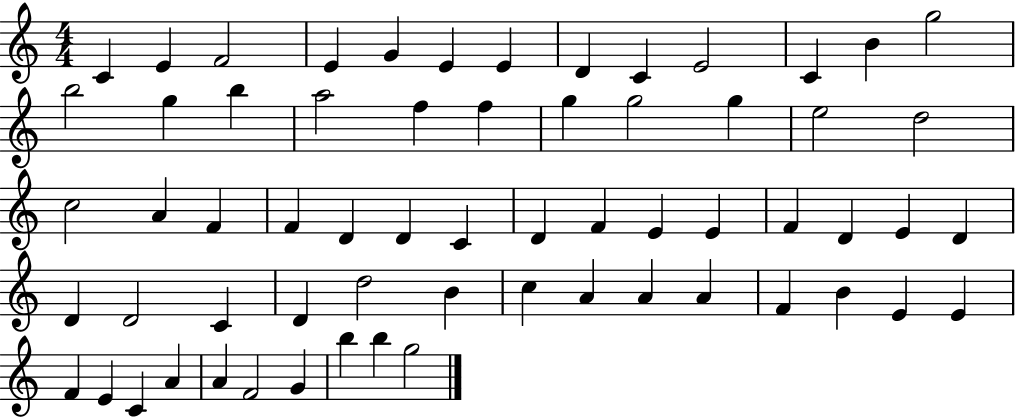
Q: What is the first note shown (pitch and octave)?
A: C4